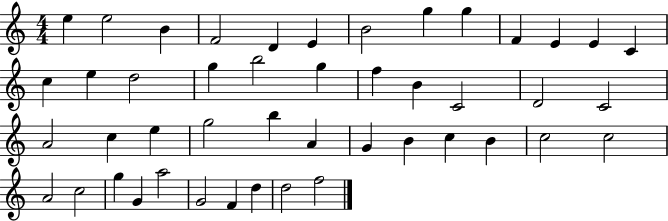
X:1
T:
M:4/4
L:1/8
K:C
e2 e4 B2 | F4 D2 E2 | B4 g2 g2 | F2 E2 E2 C2 |
c2 e2 d4 | g2 b4 g2 | f2 B2 C4 | D4 C4 |
A4 c2 e2 | g4 b2 A2 | G2 B2 c2 B2 | c4 c4 |
A4 c4 | g2 G2 a4 | G4 F2 d2 | d4 f4 |]